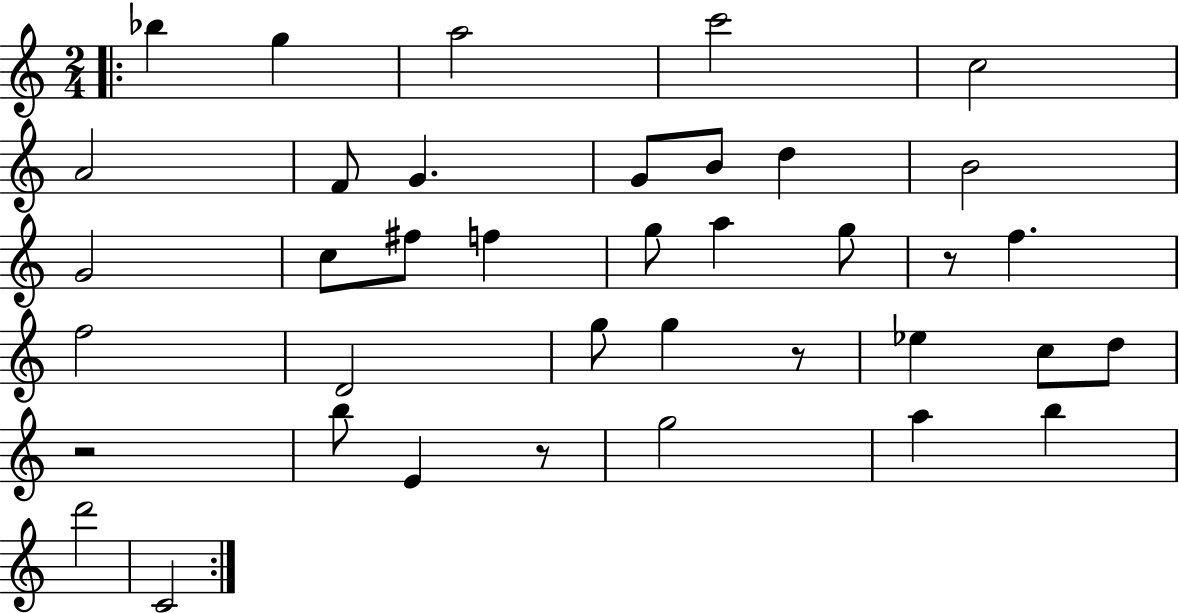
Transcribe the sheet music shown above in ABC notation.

X:1
T:
M:2/4
L:1/8
K:C
|: _b2 g2 | a4 | c'4 | c4 |
A4 | F G3 | G B d2 | B4 |
G4 | c ^f =f2 | g a2 g | z f3 |
f4 | D4 | g g2 z | _e2 c d |
z4 | b E2 z | g4 | a2 b2 |
d'4 | C4 :|